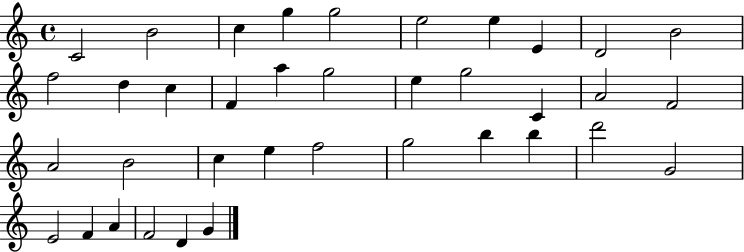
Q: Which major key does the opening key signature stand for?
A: C major